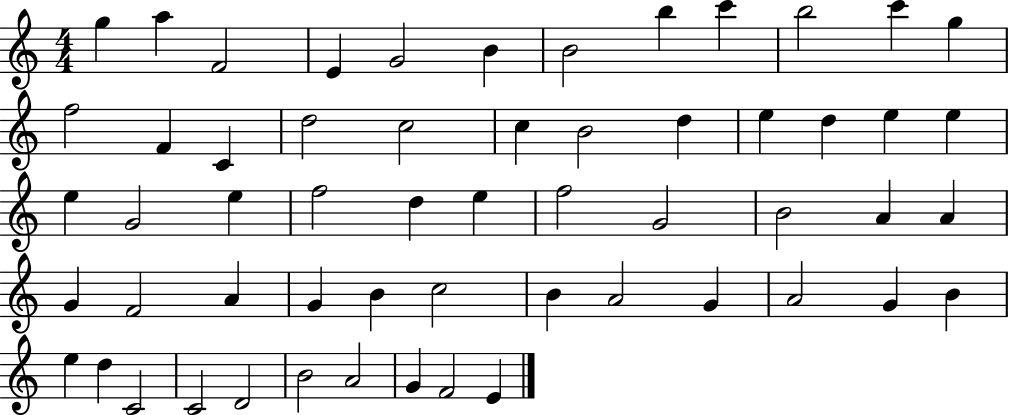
G5/q A5/q F4/h E4/q G4/h B4/q B4/h B5/q C6/q B5/h C6/q G5/q F5/h F4/q C4/q D5/h C5/h C5/q B4/h D5/q E5/q D5/q E5/q E5/q E5/q G4/h E5/q F5/h D5/q E5/q F5/h G4/h B4/h A4/q A4/q G4/q F4/h A4/q G4/q B4/q C5/h B4/q A4/h G4/q A4/h G4/q B4/q E5/q D5/q C4/h C4/h D4/h B4/h A4/h G4/q F4/h E4/q